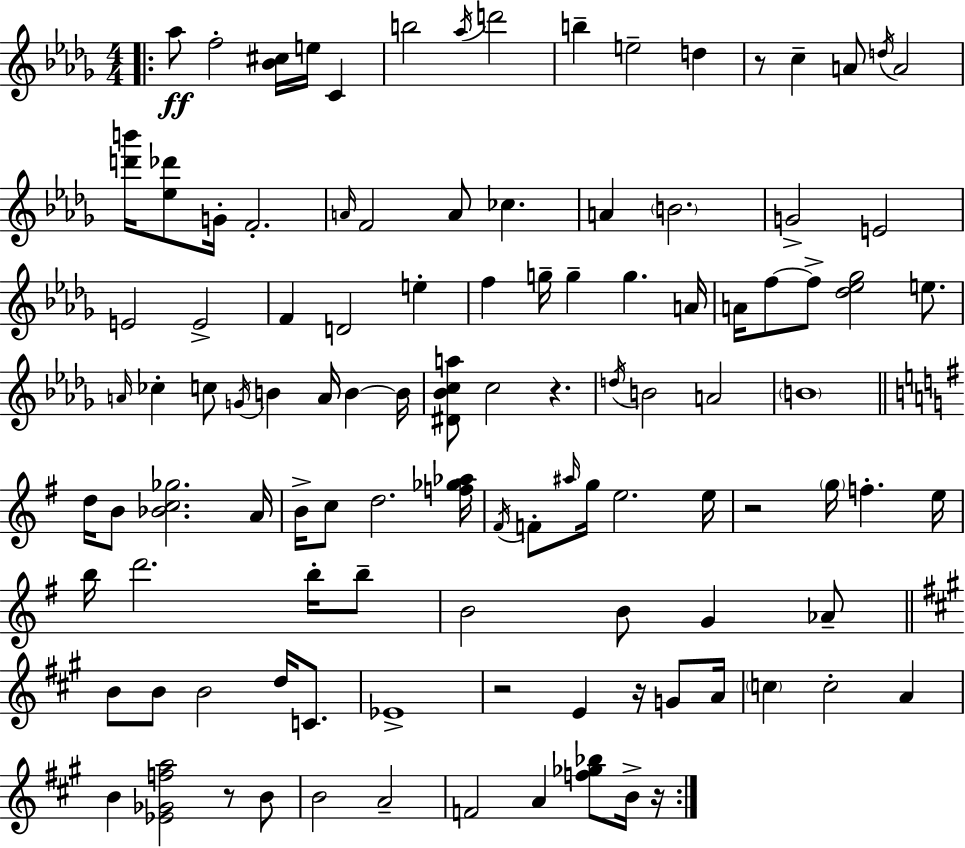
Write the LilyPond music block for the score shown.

{
  \clef treble
  \numericTimeSignature
  \time 4/4
  \key bes \minor
  \repeat volta 2 { \bar ".|:" aes''8\ff f''2-. <bes' cis''>16 e''16 c'4 | b''2 \acciaccatura { aes''16 } d'''2 | b''4-- e''2-- d''4 | r8 c''4-- a'8 \acciaccatura { d''16 } a'2 | \break <d''' b'''>16 <ees'' des'''>8 g'16-. f'2.-. | \grace { a'16 } f'2 a'8 ces''4. | a'4 \parenthesize b'2. | g'2-> e'2 | \break e'2 e'2-> | f'4 d'2 e''4-. | f''4 g''16-- g''4-- g''4. a'16 | a'16 f''8~ f''8-> <des'' ees'' ges''>2 e''8. | \break \grace { a'16 } ces''4-. c''8 \acciaccatura { g'16 } b'4 a'16 b'4~ b'16 | <dis' bes' c'' a''>8 c''2 r4. | \acciaccatura { d''16 } b'2 a'2 | \parenthesize b'1 | \break \bar "||" \break \key g \major d''16 b'8 <bes' c'' ges''>2. a'16 | b'16-> c''8 d''2. <f'' ges'' aes''>16 | \acciaccatura { fis'16 } f'8-. \grace { ais''16 } g''16 e''2. e''16 | r2 \parenthesize g''16 f''4.-. e''16 | \break b''16 d'''2. b''16-. b''8-- | b'2 b'8 g'4 aes'8-- | \bar "||" \break \key a \major b'8 b'8 b'2 d''16 c'8. | ees'1-> | r2 e'4 r16 g'8 a'16 | \parenthesize c''4 c''2-. a'4 | \break b'4 <ees' ges' f'' a''>2 r8 b'8 | b'2 a'2-- | f'2 a'4 <f'' ges'' bes''>8 b'16-> r16 | }
}